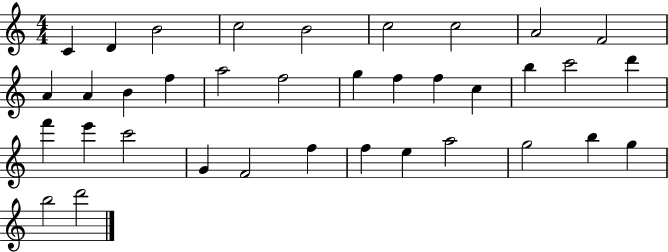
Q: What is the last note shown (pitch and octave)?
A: D6